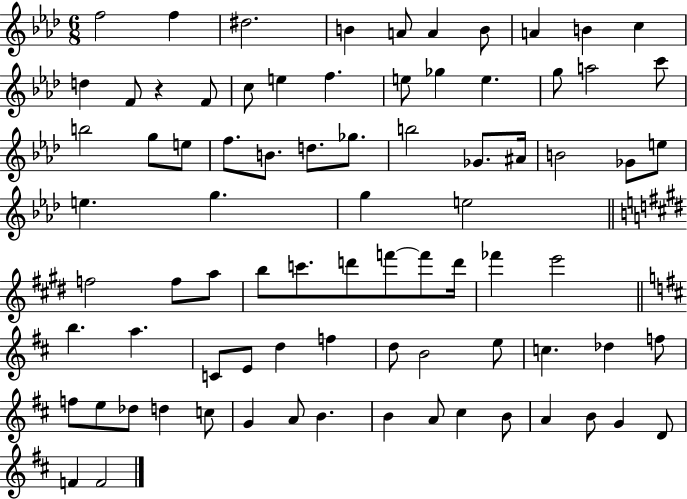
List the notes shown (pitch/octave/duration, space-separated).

F5/h F5/q D#5/h. B4/q A4/e A4/q B4/e A4/q B4/q C5/q D5/q F4/e R/q F4/e C5/e E5/q F5/q. E5/e Gb5/q E5/q. G5/e A5/h C6/e B5/h G5/e E5/e F5/e. B4/e. D5/e. Gb5/e. B5/h Gb4/e. A#4/s B4/h Gb4/e E5/e E5/q. G5/q. G5/q E5/h F5/h F5/e A5/e B5/e C6/e. D6/e F6/e F6/e D6/s Fb6/q E6/h B5/q. A5/q. C4/e E4/e D5/q F5/q D5/e B4/h E5/e C5/q. Db5/q F5/e F5/e E5/e Db5/e D5/q C5/e G4/q A4/e B4/q. B4/q A4/e C#5/q B4/e A4/q B4/e G4/q D4/e F4/q F4/h